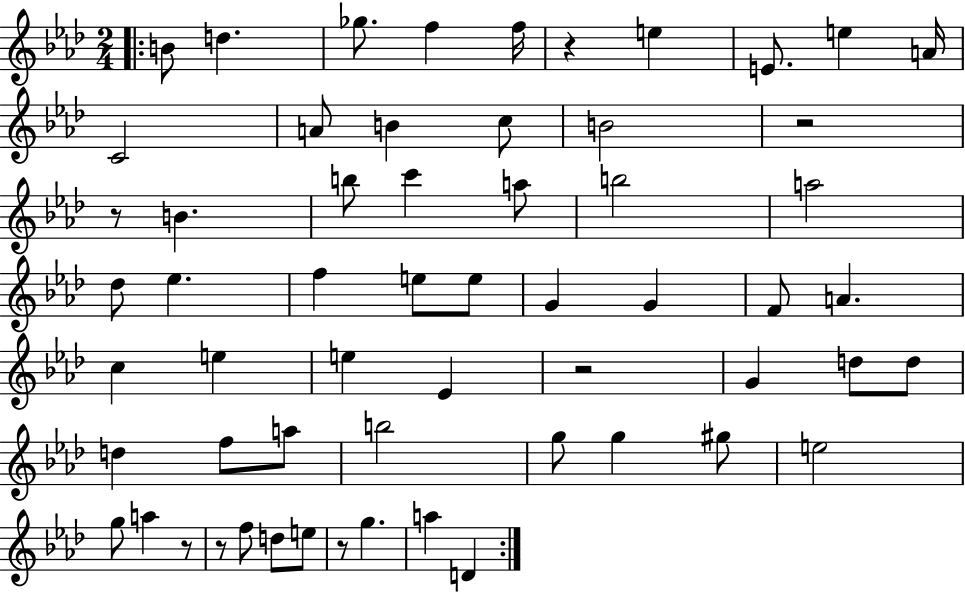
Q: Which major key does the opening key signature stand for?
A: Ab major